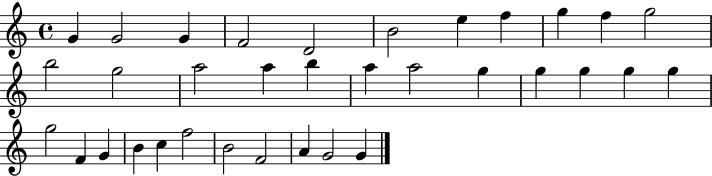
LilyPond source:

{
  \clef treble
  \time 4/4
  \defaultTimeSignature
  \key c \major
  g'4 g'2 g'4 | f'2 d'2 | b'2 e''4 f''4 | g''4 f''4 g''2 | \break b''2 g''2 | a''2 a''4 b''4 | a''4 a''2 g''4 | g''4 g''4 g''4 g''4 | \break g''2 f'4 g'4 | b'4 c''4 f''2 | b'2 f'2 | a'4 g'2 g'4 | \break \bar "|."
}